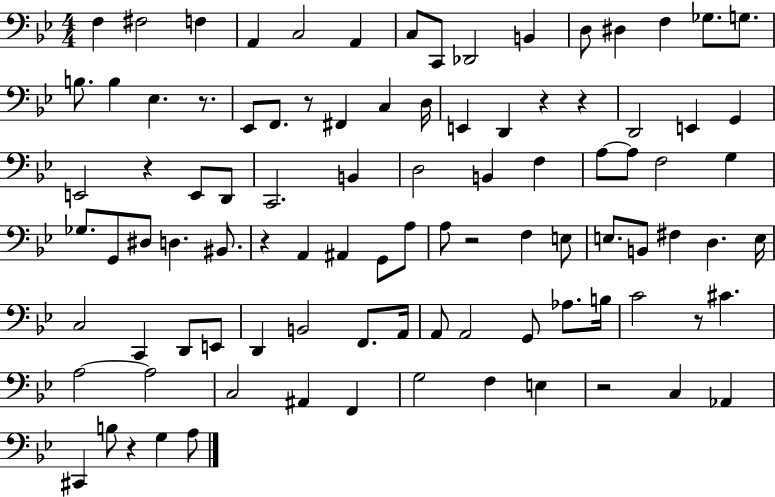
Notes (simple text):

F3/q F#3/h F3/q A2/q C3/h A2/q C3/e C2/e Db2/h B2/q D3/e D#3/q F3/q Gb3/e. G3/e. B3/e. B3/q Eb3/q. R/e. Eb2/e F2/e. R/e F#2/q C3/q D3/s E2/q D2/q R/q R/q D2/h E2/q G2/q E2/h R/q E2/e D2/e C2/h. B2/q D3/h B2/q F3/q A3/e A3/e F3/h G3/q Gb3/e. G2/e D#3/e D3/q. B#2/e. R/q A2/q A#2/q G2/e A3/e A3/e R/h F3/q E3/e E3/e. B2/e F#3/q D3/q. E3/s C3/h C2/q D2/e E2/e D2/q B2/h F2/e. A2/s A2/e A2/h G2/e Ab3/e. B3/s C4/h R/e C#4/q. A3/h A3/h C3/h A#2/q F2/q G3/h F3/q E3/q R/h C3/q Ab2/q C#2/q B3/e R/q G3/q A3/e